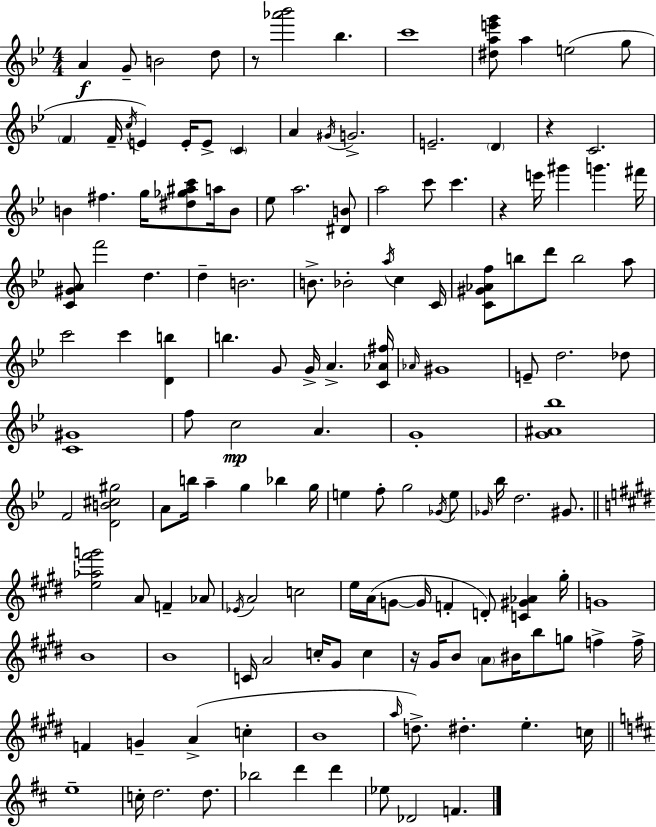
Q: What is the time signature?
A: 4/4